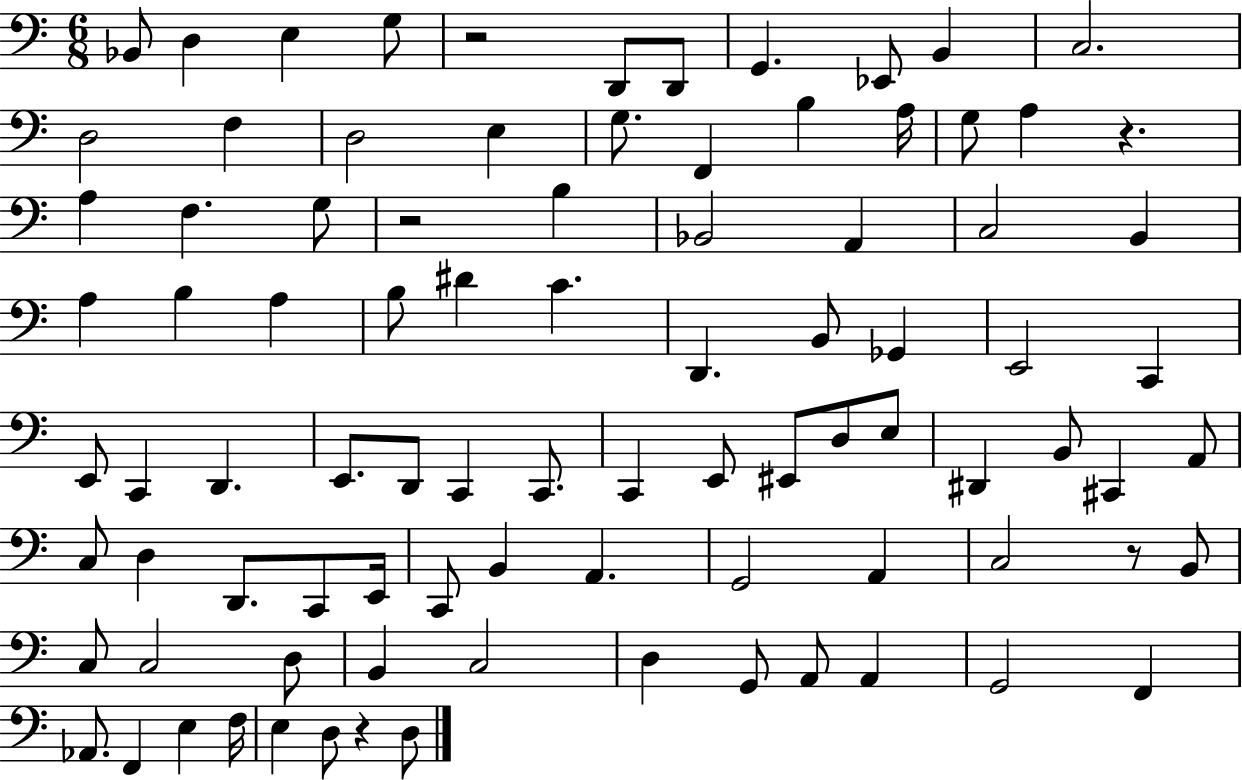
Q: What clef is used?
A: bass